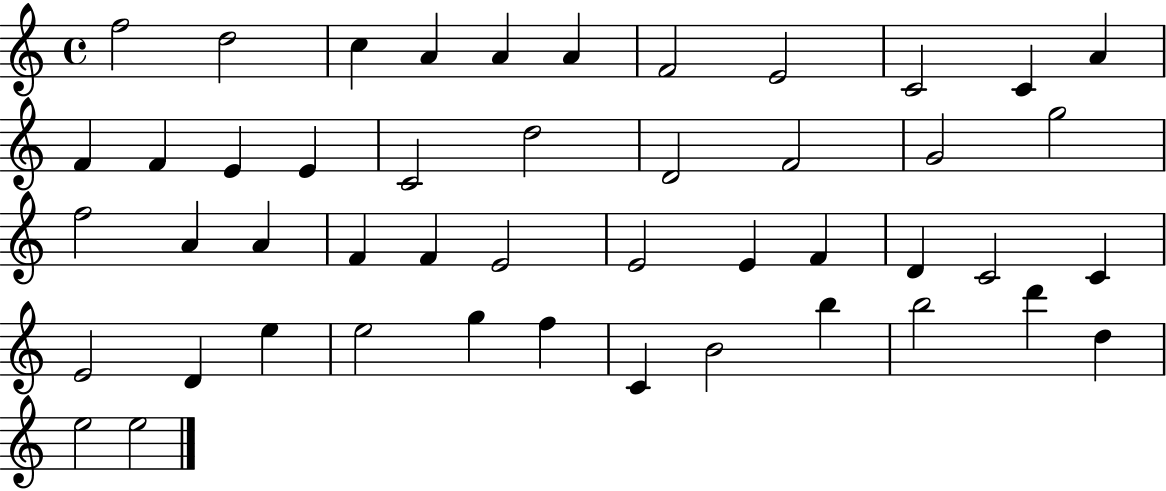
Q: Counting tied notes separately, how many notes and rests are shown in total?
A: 47